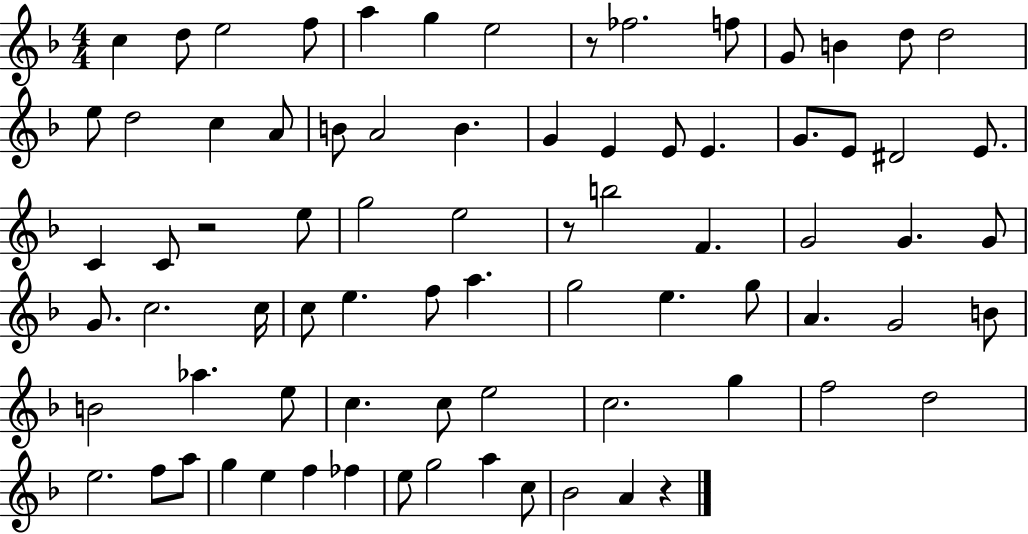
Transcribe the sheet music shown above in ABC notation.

X:1
T:
M:4/4
L:1/8
K:F
c2 d e4 f | a2 g2 e4 | z _f6 =f | G =B2 d d4 |
e d4 c2 A | =B A4 =B3 | G2 E2 E E3 | G3/2 E ^D4 E3/2 |
C2 C z4 e | g4 e4 | z =b4 F3 | G4 G3 G |
G3/2 c6 c/2 | c e3 f a3 | g4 e3 g | A3 G4 =B |
=B4 _a3 e | c3 c e4 | c6 g2 | f4 d4 |
e6 f a | g2 e2 f2 _f2 | e g4 a2 c | B4 A2 z2 |]